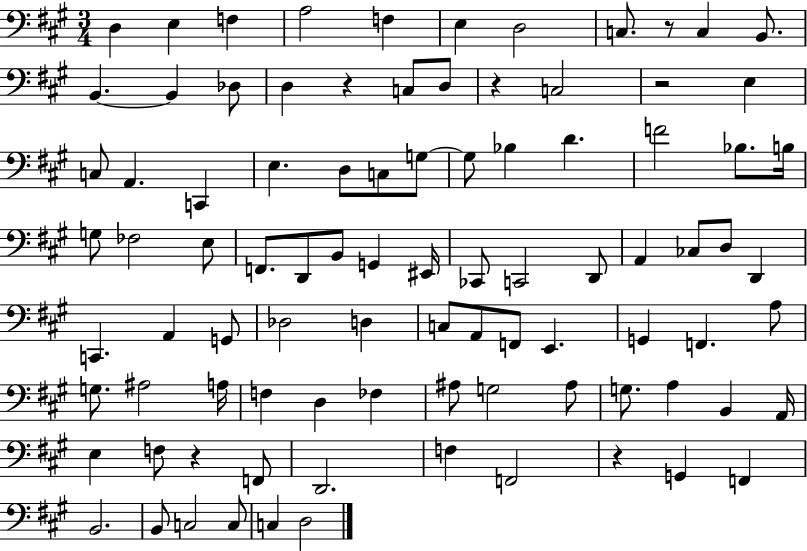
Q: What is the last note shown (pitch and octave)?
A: D3